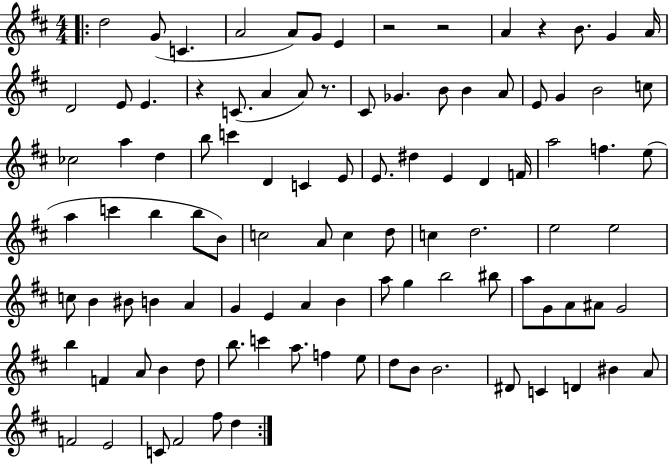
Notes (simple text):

D5/h G4/e C4/q. A4/h A4/e G4/e E4/q R/h R/h A4/q R/q B4/e. G4/q A4/s D4/h E4/e E4/q. R/q C4/e. A4/q A4/e R/e. C#4/e Gb4/q. B4/e B4/q A4/e E4/e G4/q B4/h C5/e Cb5/h A5/q D5/q B5/e C6/q D4/q C4/q E4/e E4/e. D#5/q E4/q D4/q F4/s A5/h F5/q. E5/e A5/q C6/q B5/q B5/e B4/e C5/h A4/e C5/q D5/e C5/q D5/h. E5/h E5/h C5/e B4/q B#4/e B4/q A4/q G4/q E4/q A4/q B4/q A5/e G5/q B5/h B#5/e A5/e G4/e A4/e A#4/e G4/h B5/q F4/q A4/e B4/q D5/e B5/e. C6/q A5/e. F5/q E5/e D5/e B4/e B4/h. D#4/e C4/q D4/q B#4/q A4/e F4/h E4/h C4/e F#4/h F#5/e D5/q